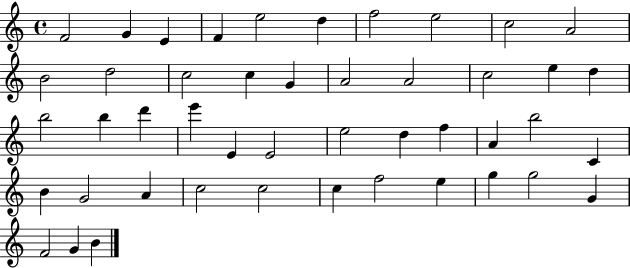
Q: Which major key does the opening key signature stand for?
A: C major